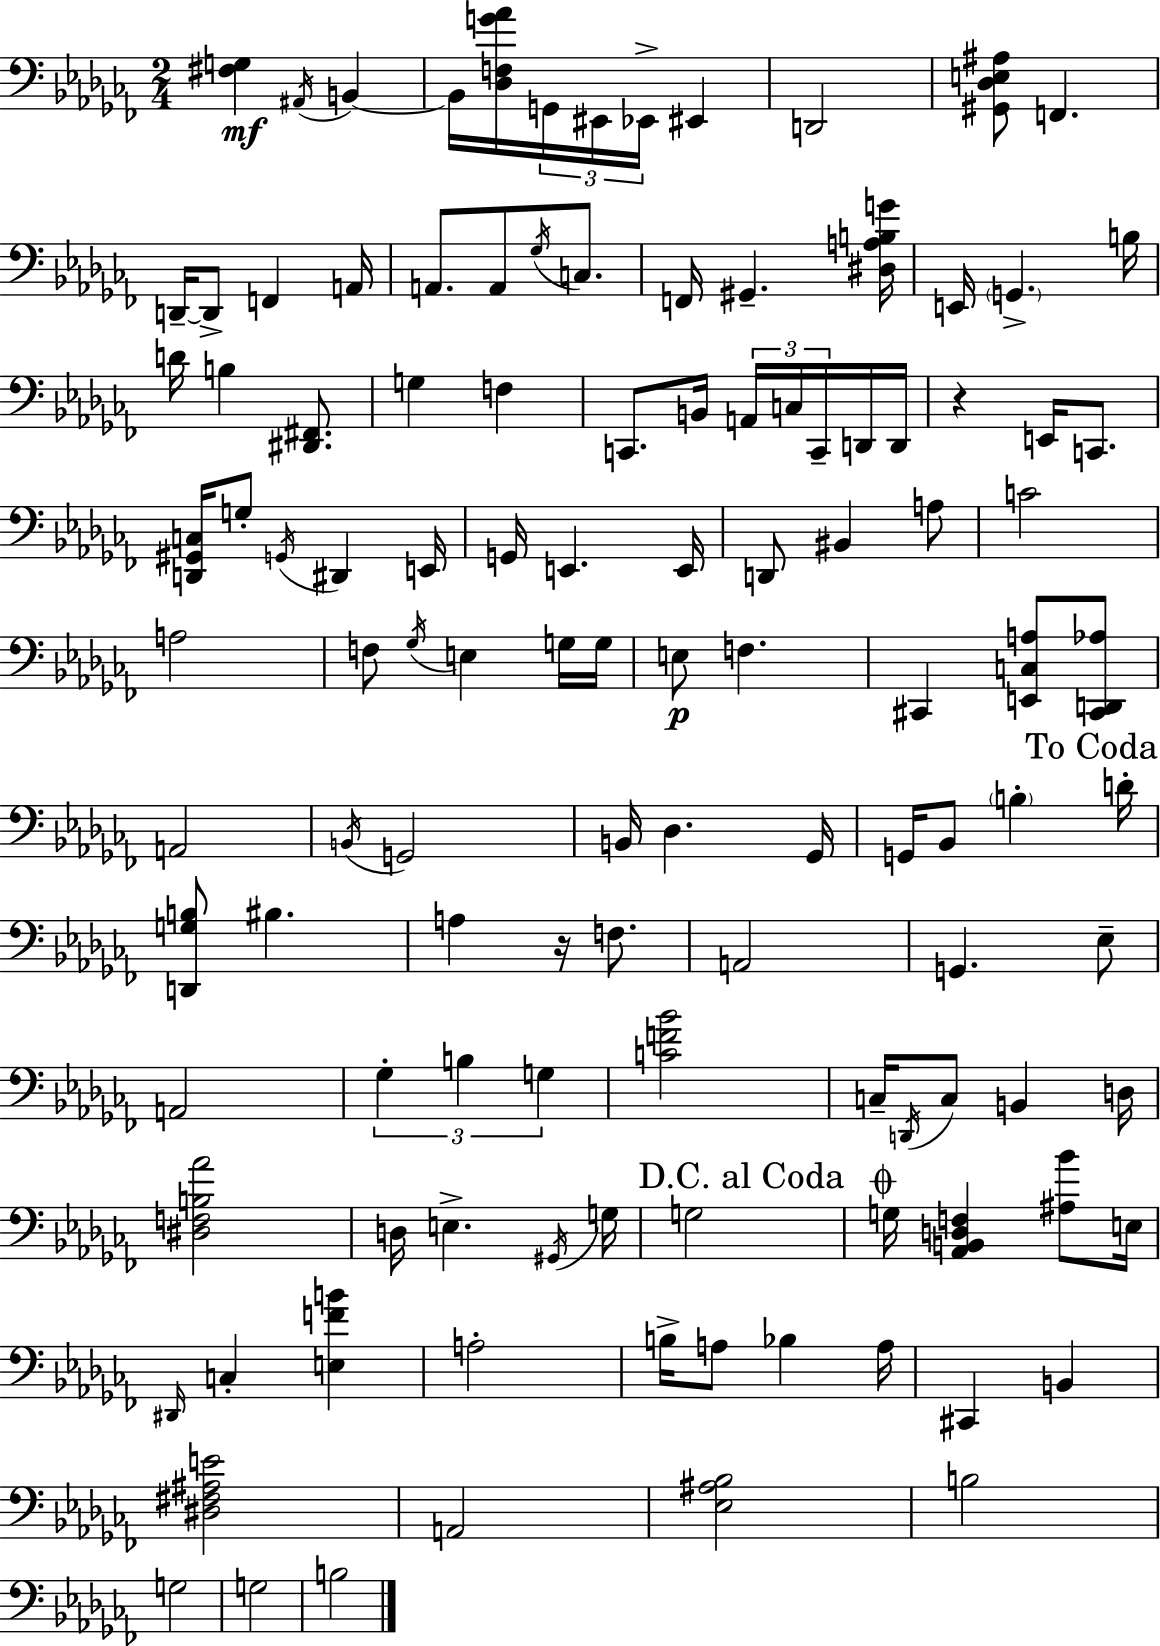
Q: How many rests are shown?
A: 2